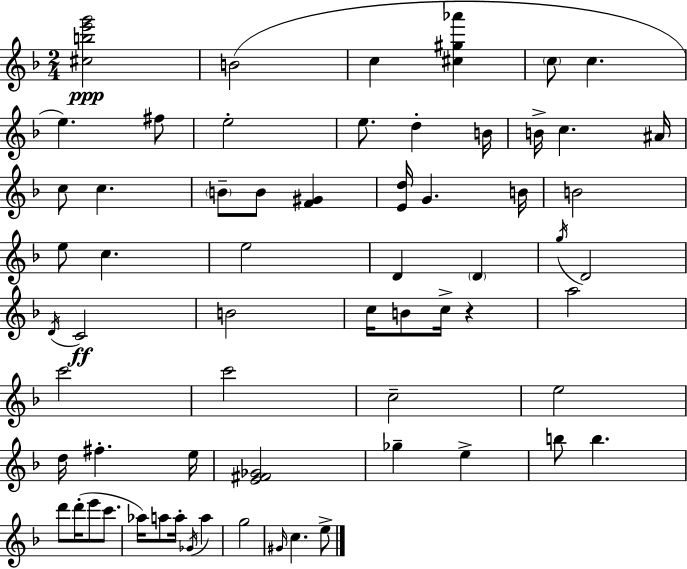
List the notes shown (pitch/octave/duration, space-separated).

[C#5,B5,E6,G6]/h B4/h C5/q [C#5,G#5,Ab6]/q C5/e C5/q. E5/q. F#5/e E5/h E5/e. D5/q B4/s B4/s C5/q. A#4/s C5/e C5/q. B4/e B4/e [F4,G#4]/q [E4,D5]/s G4/q. B4/s B4/h E5/e C5/q. E5/h D4/q D4/q {G5/s} D4/h {D4/s} C4/h B4/h C5/s B4/e C5/s R/q A5/h C6/h C6/h C5/h E5/h D5/s F#5/q. E5/s [E4,F#4,Gb4]/h Gb5/q E5/q B5/e B5/q. D6/e D6/s E6/e C6/e. Ab5/s A5/e A5/s {Gb4/s} A5/q G5/h {G#4/s} C5/q. E5/e